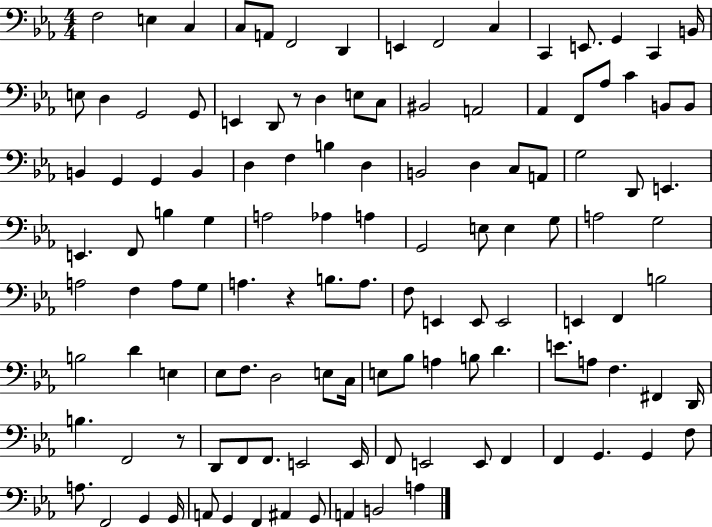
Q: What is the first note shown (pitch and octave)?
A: F3